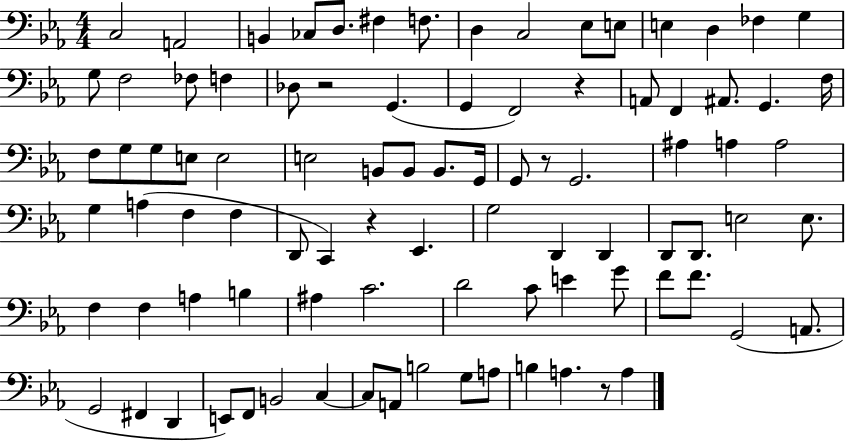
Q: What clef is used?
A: bass